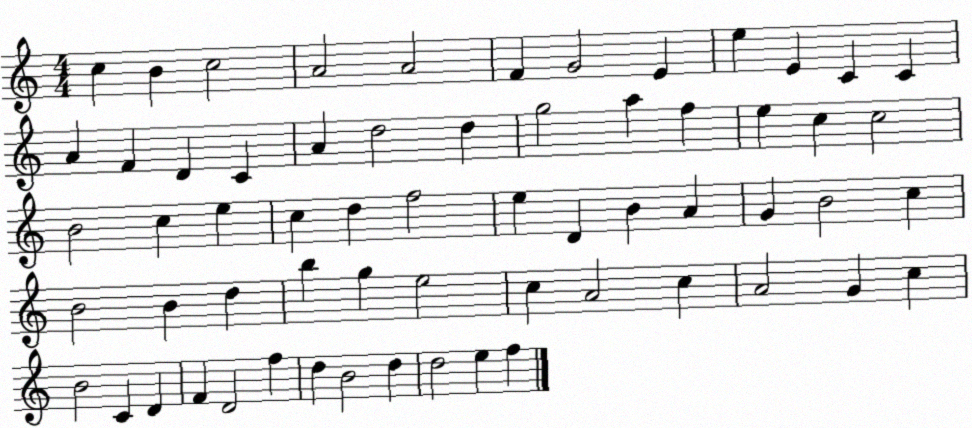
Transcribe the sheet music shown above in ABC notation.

X:1
T:
M:4/4
L:1/8
K:C
c2 B2 c4 | A4 A4 | F2 G4 E2 | e2 E2 C2 C2 |
A2 F2 D2 C2 | A2 d4 d2 | g4 a2 f2 | e2 c2 c4 |
B4 c2 e2 | c2 d2 f4 | e2 D2 B2 A2 | G2 B4 c2 |
B4 B2 d2 | b2 g2 e4 | c2 A4 c2 | A4 G2 c2 |
B4 C2 D2 | F2 D4 f2 | d2 B4 d2 | d4 e2 f2 |]